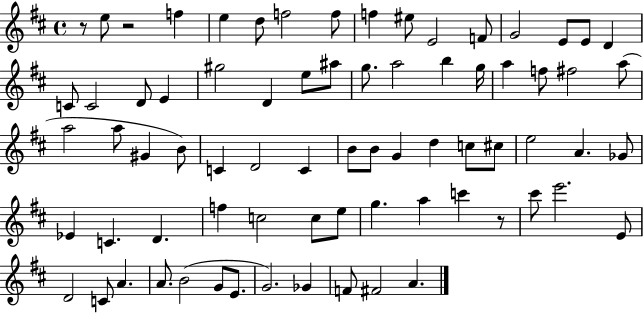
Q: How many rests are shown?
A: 3